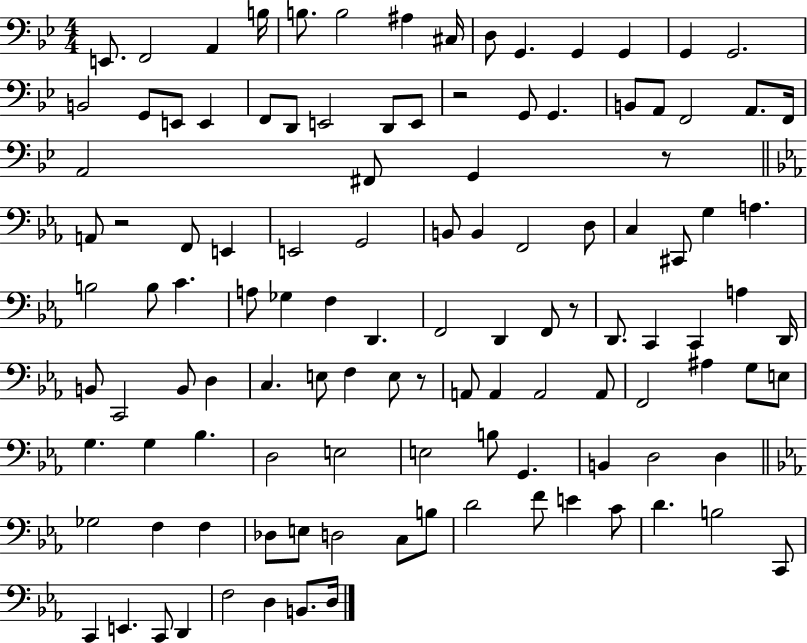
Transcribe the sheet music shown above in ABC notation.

X:1
T:
M:4/4
L:1/8
K:Bb clef=bass
=E,,3/2 F,,4 A,,2 =B,/2 | =B,3/2 =B,4 ^A,2 ^C,/2 | D, G,,3 G,,2 G,,2 | G,,2 G,,6 |
=B,,4 G,, =E,, =E,,2 | F,, D,, =E,,4 D,, =E,, | z4 G,, G,,3 | =B,, A,, F,,4 A,,3/2 F,,/2 |
A,,4 ^F,, G,,2 z ||
K:Cm clef=bass
=A,, z4 F,, =E,,2 | =E,,4 G,,4 | =B,, =B,,2 F,,4 D, | C,2 ^C,, G,2 =A,3 |
=B,4 =B, C3 | =A, _G,2 F,2 D,,3 | F,,4 D,,2 F,, z | D,,3/2 C,,2 C,,2 =A,2 D,,/2 |
=B,, C,,4 =B,, D,2 | C,3 =E, F,2 =E, z | =A,, =A,,2 =A,,4 =A,, | F,,4 ^A,2 G, =E, |
G,3 G,2 B,3 | D,4 =E,4 | =E,4 =B, G,,3 | =B,,2 D,4 D,2 ||
K:Eb clef=bass
_G,4 F,2 F,2 | _D, =E, =D,4 C, =B, | D4 F =E2 C | D3 =B,4 C,, |
C,,2 =E,,3 C,, D,,2 | F,4 D,2 =B,,3/2 D,/2 |]